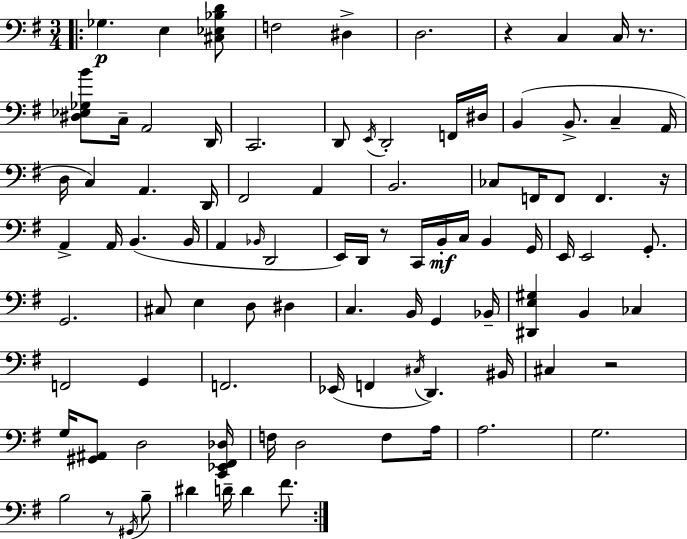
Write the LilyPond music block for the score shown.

{
  \clef bass
  \numericTimeSignature
  \time 3/4
  \key e \minor
  \repeat volta 2 { \bar ".|:" ges4.\p e4 <cis ees bes d'>8 | f2 dis4-> | d2. | r4 c4 c16 r8. | \break <dis ees ges b'>8 c16-- a,2 d,16 | c,2. | d,8 \acciaccatura { e,16 } d,2-. f,16 dis16 | b,4( b,8.-> c4-- a,16 | \break d16 c4) a,4. d,16 | fis,2 a,4 | b,2. | ces8 f,16 f,8 f,4. r16 | \break a,4-> a,16 b,4.( b,16 | a,4 \grace { bes,16 } d,2 | e,16) d,16 r8 c,16 b,16-.\mf c16 b,4 g,16 | e,16 e,2 g,8.-. | \break g,2. | cis8 e4 d8 dis4 | c4. b,16 g,4 bes,16-- | <dis, e gis>4 b,4 ces4 | \break f,2 g,4 | f,2. | ees,16( f,4 \acciaccatura { cis16 }) d,4. bis,16 | cis4 r2 | \break g16 <gis, ais,>8 d2 <c, ees, fis, des>16 | f16 d2 f8 a16 | a2. | g2. | \break b2 r8 \acciaccatura { gis,16 } b8-- | dis'4 d'16-- d'4 fis'8. | }
}